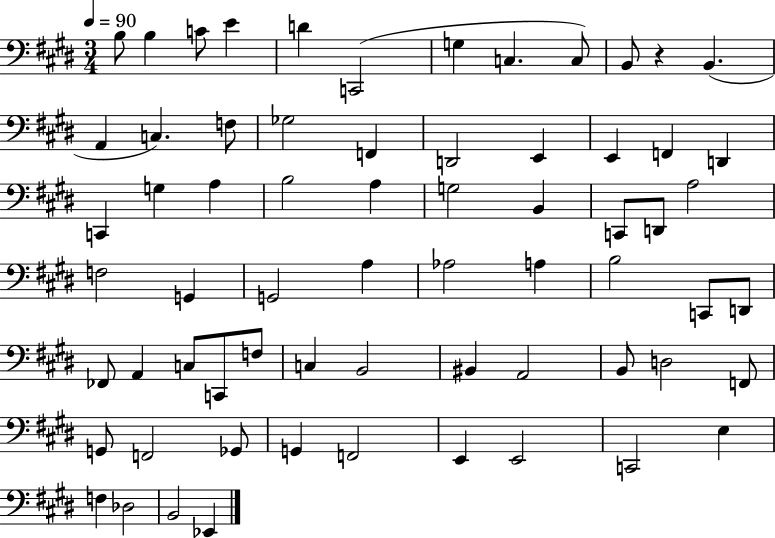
X:1
T:
M:3/4
L:1/8
Q:1/4=90
K:E clef=bass
B, B,2 =C E2 | =D2 (=C,,4 | =G,2 =C,3 =C,) | B,, z2 (B,,3 |
A,,2 =C,3) =F, | _G,4 =F,,2 | =D,,4 E,,2 | E,,2 =F,,2 =D,,2 |
=C,,2 =G,2 A,2 | B,4 A,2 | =G,4 B,,2 | =C,, =D,, A,4 |
=F,4 =G,,2 | =G,,4 A,2 | _A,4 =A,2 | B,4 =C,, =D,, |
_F,, A,,2 =C, =C,, =F, | =C,2 B,,4 | ^B,,2 A,,4 | B,, =D,4 =F,, |
=G,, =F,,4 _G,, | =G,,2 =F,,4 | E,,2 E,,4 | =C,,4 E,2 |
=F,2 _D,4 | B,,4 _E,,2 |]